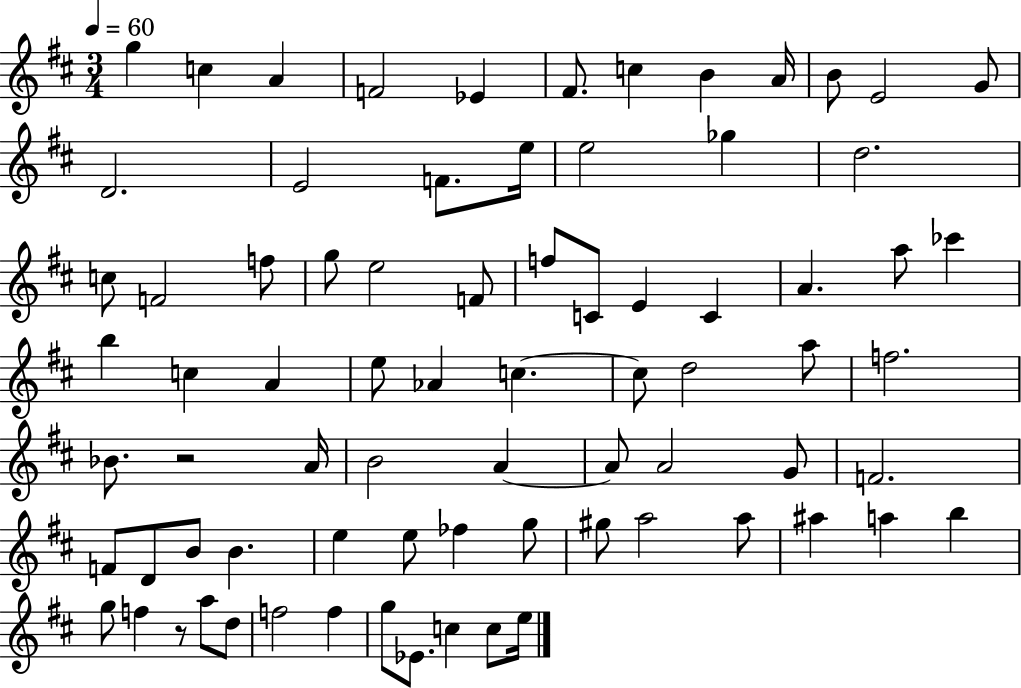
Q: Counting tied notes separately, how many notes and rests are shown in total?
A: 77